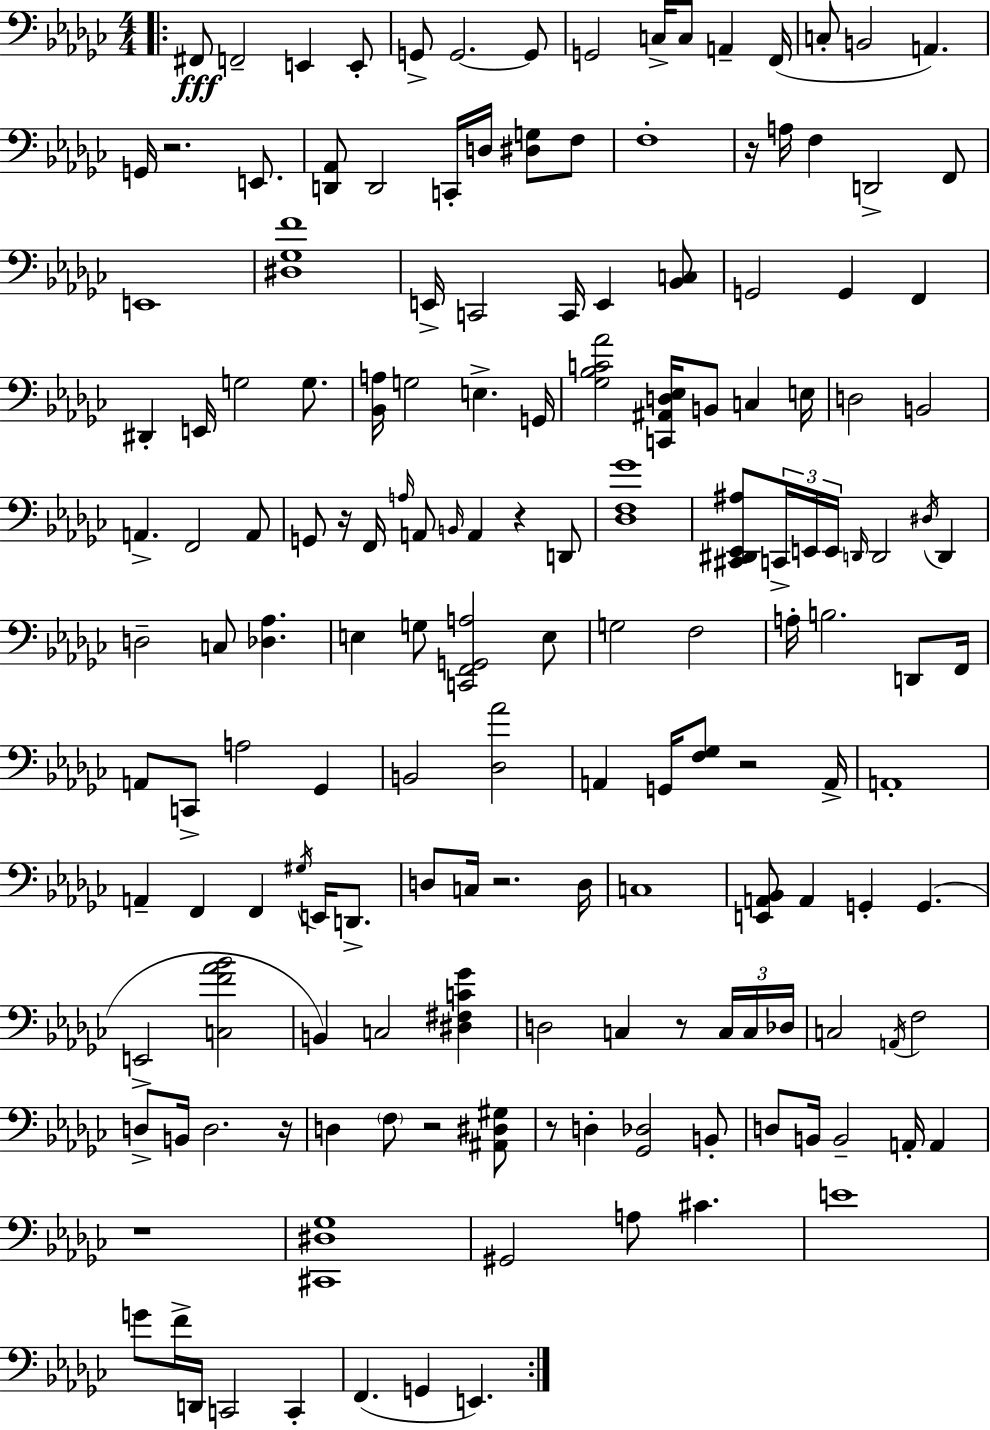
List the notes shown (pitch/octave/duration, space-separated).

F#2/e F2/h E2/q E2/e G2/e G2/h. G2/e G2/h C3/s C3/e A2/q F2/s C3/e B2/h A2/q. G2/s R/h. E2/e. [D2,Ab2]/e D2/h C2/s D3/s [D#3,G3]/e F3/e F3/w R/s A3/s F3/q D2/h F2/e E2/w [D#3,Gb3,F4]/w E2/s C2/h C2/s E2/q [Bb2,C3]/e G2/h G2/q F2/q D#2/q E2/s G3/h G3/e. [Bb2,A3]/s G3/h E3/q. G2/s [Gb3,Bb3,C4,Ab4]/h [C2,A#2,D3,Eb3]/s B2/e C3/q E3/s D3/h B2/h A2/q. F2/h A2/e G2/e R/s F2/s {A3/s} A2/e {B2/s} A2/q R/q D2/e [Db3,F3,Gb4]/w [C#2,D#2,Eb2,A#3]/e 3(C2/s E2/s E2/s) {D2/s} D2/h {D#3/s} D2/q D3/h C3/e [Db3,Ab3]/q. E3/q G3/e [C2,F2,G2,A3]/h E3/e G3/h F3/h A3/s B3/h. D2/e F2/s A2/e C2/e A3/h Gb2/q B2/h [Db3,Ab4]/h A2/q G2/s [F3,Gb3]/e R/h A2/s A2/w A2/q F2/q F2/q {G#3/s} E2/s D2/e. D3/e C3/s R/h. D3/s C3/w [E2,A2,Bb2]/e A2/q G2/q G2/q. E2/h [C3,F4,Ab4,Bb4]/h B2/q C3/h [D#3,F#3,C4,Gb4]/q D3/h C3/q R/e 3(C3/s C3/s Db3/s) C3/h {A2/s} F3/h D3/e B2/s D3/h. R/s D3/q F3/e R/h [A#2,D#3,G#3]/e R/e D3/q [Gb2,Db3]/h B2/e D3/e B2/s B2/h A2/s A2/q R/w [C#2,D#3,Gb3]/w G#2/h A3/e C#4/q. E4/w G4/e F4/s D2/s C2/h C2/q F2/q. G2/q E2/q.